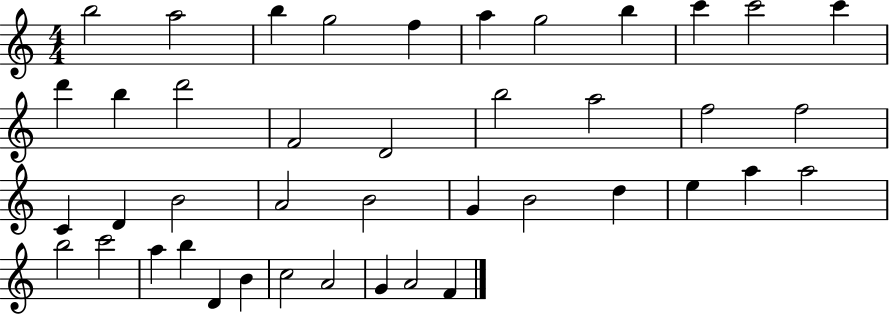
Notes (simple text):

B5/h A5/h B5/q G5/h F5/q A5/q G5/h B5/q C6/q C6/h C6/q D6/q B5/q D6/h F4/h D4/h B5/h A5/h F5/h F5/h C4/q D4/q B4/h A4/h B4/h G4/q B4/h D5/q E5/q A5/q A5/h B5/h C6/h A5/q B5/q D4/q B4/q C5/h A4/h G4/q A4/h F4/q